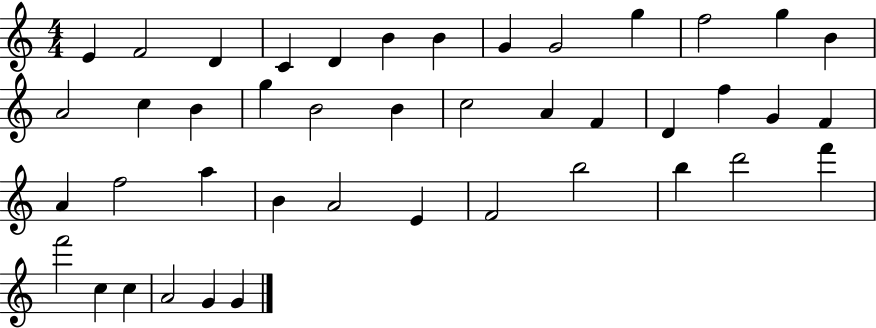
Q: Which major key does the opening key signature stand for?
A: C major